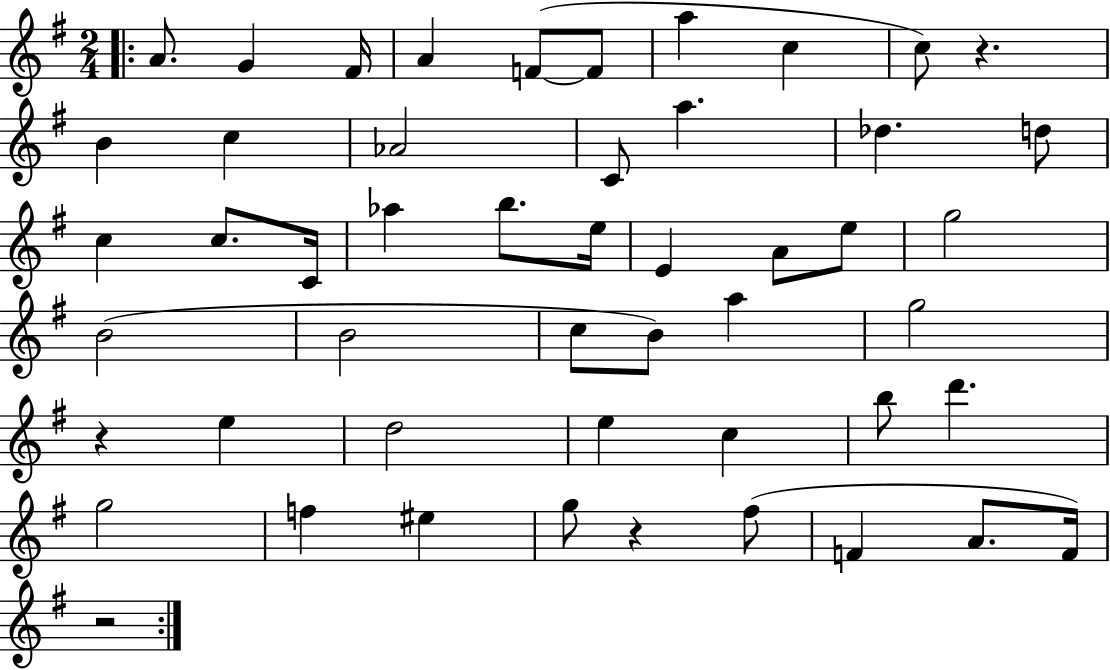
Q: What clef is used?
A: treble